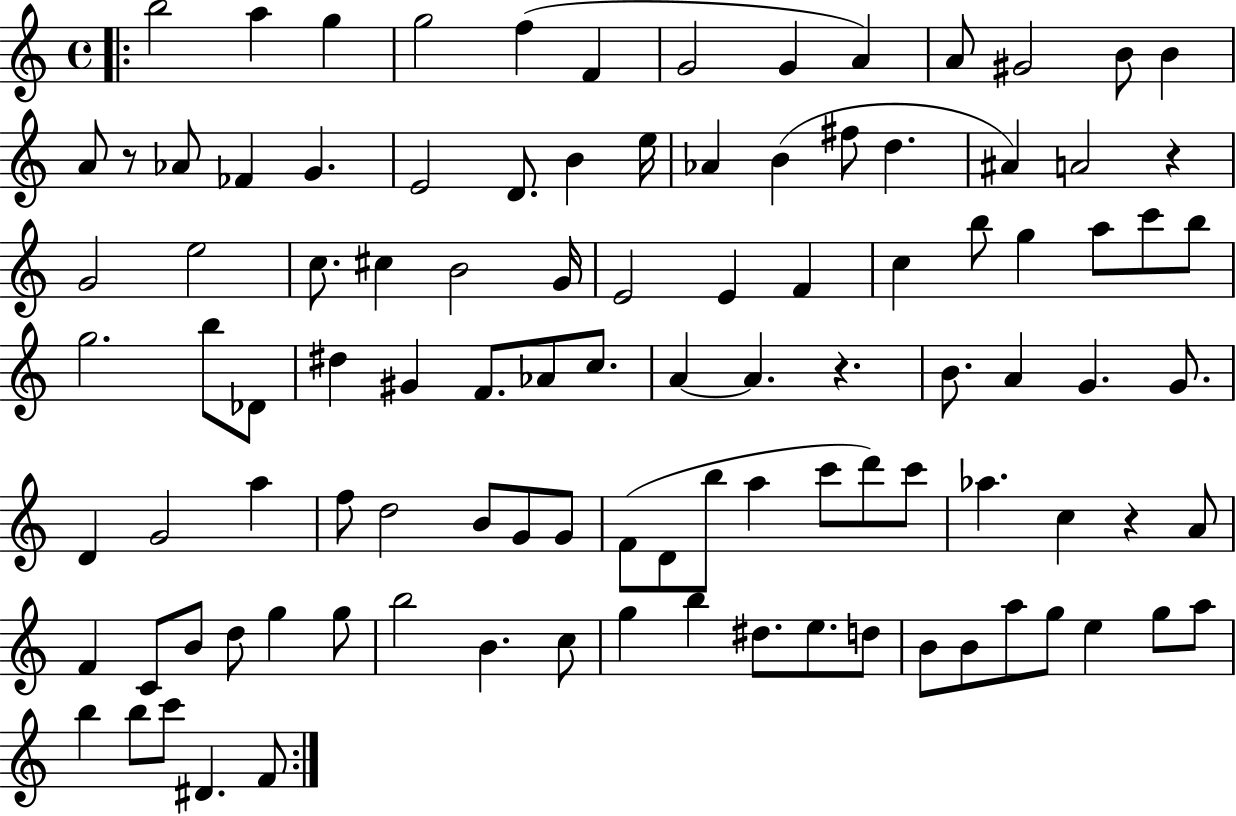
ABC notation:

X:1
T:
M:C
L:1/8
K:C
|: b4 a2 g2 | g4 (f2 F2 | G4 G2 A2) | A ^G4 B B2 |
A z _A _F2 G3 | E4 D3/2 B2 e/2 | _A2 (B2 ^f d3 | ^A2) =A4 z2 |
G4 e4 | c3/2 ^c2 B4 G/2 | E4 E2 F2 | c2 b g2 a c' b |
g6 b _D | ^d2 ^G2 F3/2 _A c3/2 | A2- A3 z3 | B3/2 A2 G3 G3/2 |
D2 G4 a2 | f d4 B G G | (F D b a2 c' d') c' | _a3 c2 z2 =A |
F2 C B d g2 g | b4 B3 c | g2 b2 ^d3/2 e3/2 =d | B B a g e2 g a |
b2 b c' ^D3 F :|